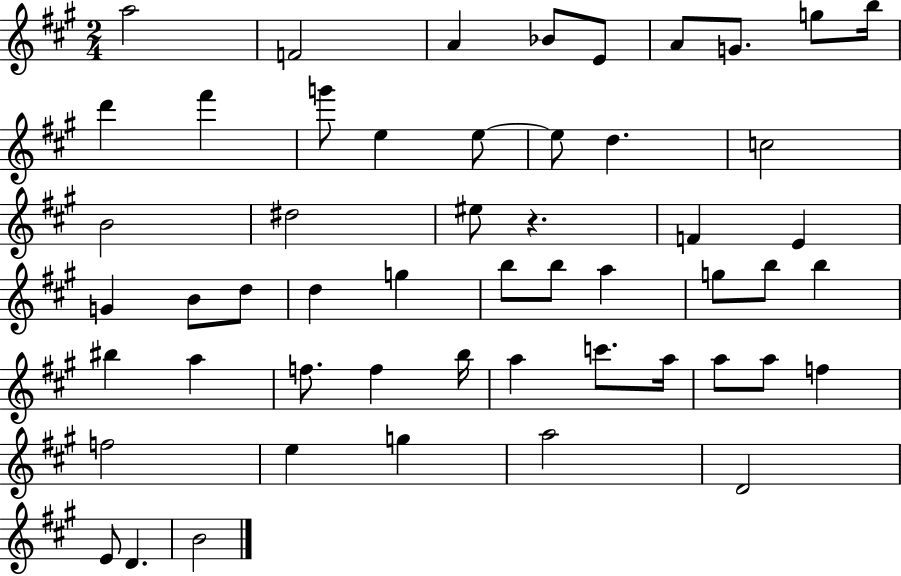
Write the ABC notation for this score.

X:1
T:
M:2/4
L:1/8
K:A
a4 | =F4 | A2 _B E | A =G3/2 =g b/2 |
d'2 f'2 | =g' e2 e- | e d3 | =c4 |
B4 | ^d4 | ^e z3 | =F2 E2 |
=G2 B d | d2 =g2 | b b a2 | =g b b2 |
^b2 a2 | =f3/2 =f2 b/2 | a2 =c'3/2 a/2 | a a =f2 |
=f4 | e2 =g2 | a4 | D4 |
E D3 | B4 |]